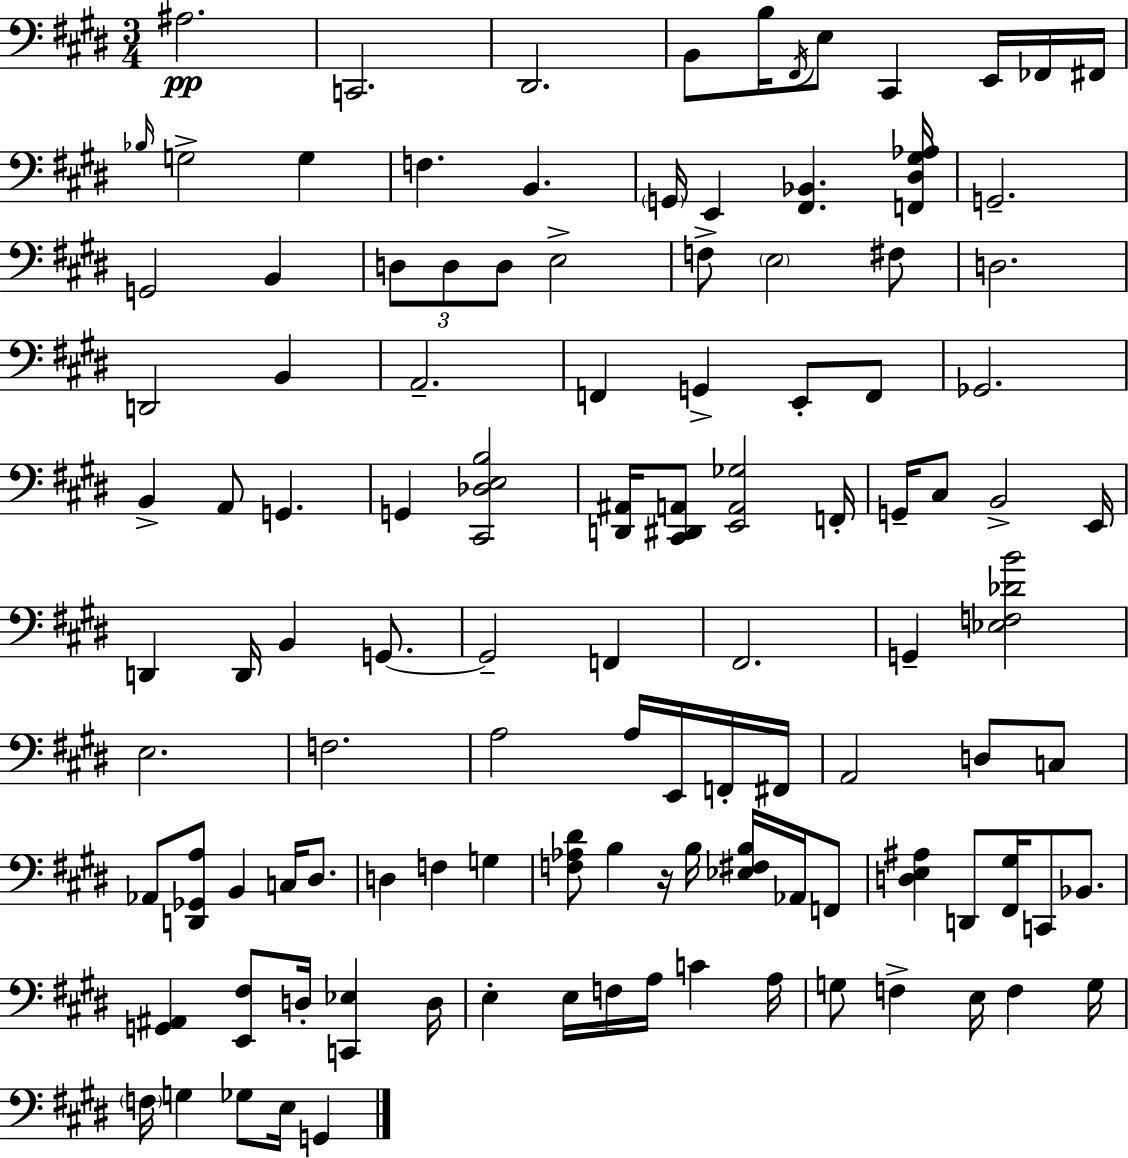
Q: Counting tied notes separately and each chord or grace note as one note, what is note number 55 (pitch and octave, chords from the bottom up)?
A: B2